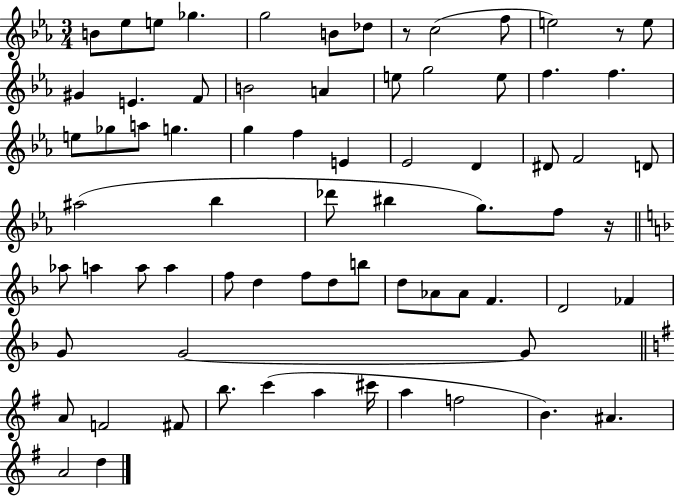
B4/e Eb5/e E5/e Gb5/q. G5/h B4/e Db5/e R/e C5/h F5/e E5/h R/e E5/e G#4/q E4/q. F4/e B4/h A4/q E5/e G5/h E5/e F5/q. F5/q. E5/e Gb5/e A5/e G5/q. G5/q F5/q E4/q Eb4/h D4/q D#4/e F4/h D4/e A#5/h Bb5/q Db6/e B#5/q G5/e. F5/e R/s Ab5/e A5/q A5/e A5/q F5/e D5/q F5/e D5/e B5/e D5/e Ab4/e Ab4/e F4/q. D4/h Fb4/q G4/e G4/h G4/e A4/e F4/h F#4/e B5/e. C6/q A5/q C#6/s A5/q F5/h B4/q. A#4/q. A4/h D5/q